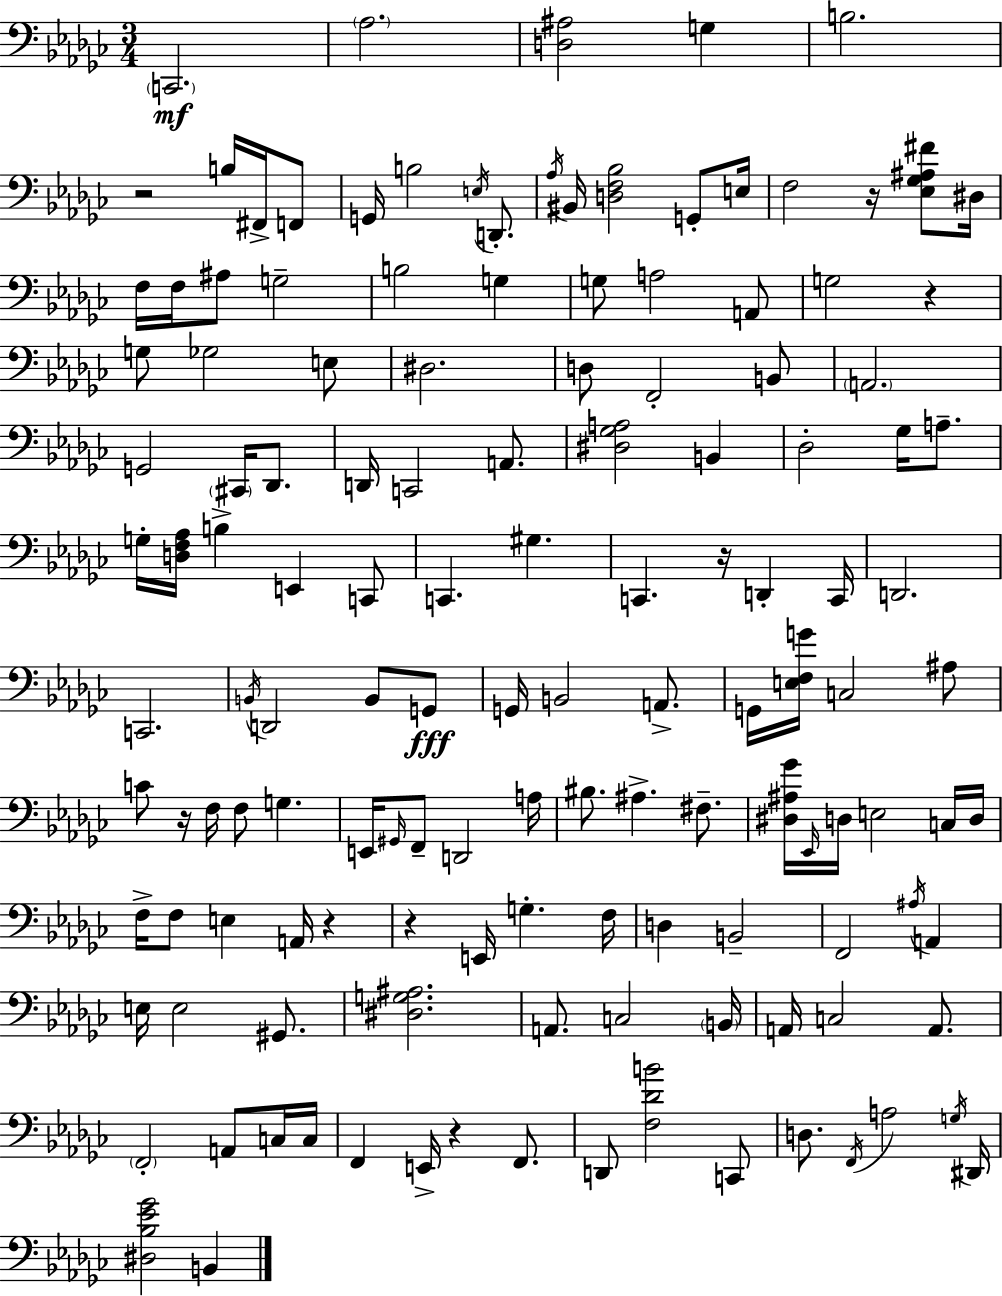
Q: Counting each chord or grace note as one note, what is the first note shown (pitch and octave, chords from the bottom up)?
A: C2